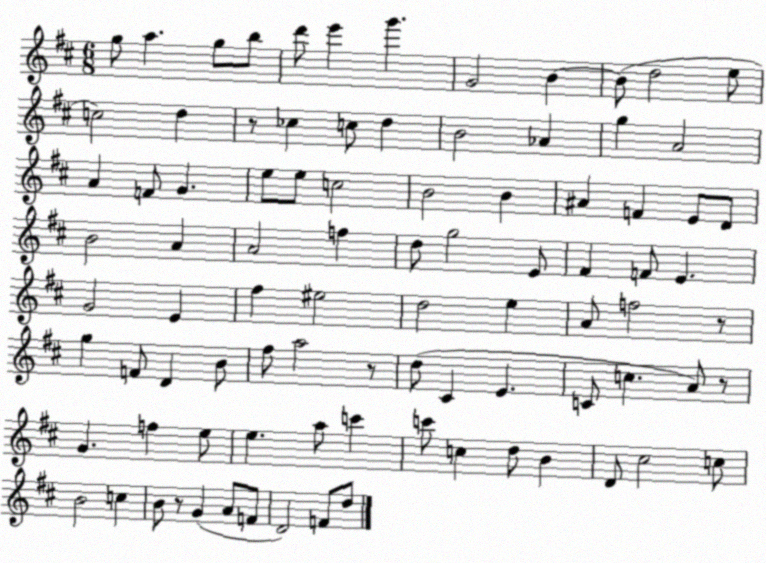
X:1
T:
M:6/8
L:1/8
K:D
g a3 g b | d' e'2 g'3 | G4 B2- | (B d4 e |
=c4) d2 | z _c2 =c d2 | B4 _A2 | g2 A4 |
A2 =F G3 | e e =c4 | B4 B2 | ^A2 =F2 E D |
B4 A2 | A4 =f2 | d g4 E | F2 =F E3 |
G4 E2 | f2 ^e4 | d4 e2 | A =f4 z |
g2 =F D2 B | f a4 z | (d C2 E3 | =C =c3 A) z |
G3 =f2 e | e3 a =c'2 | =c' =c2 d B2 | D c4 =c |
B4 =c2 | B z (G2 A =F | D4) =F d |]